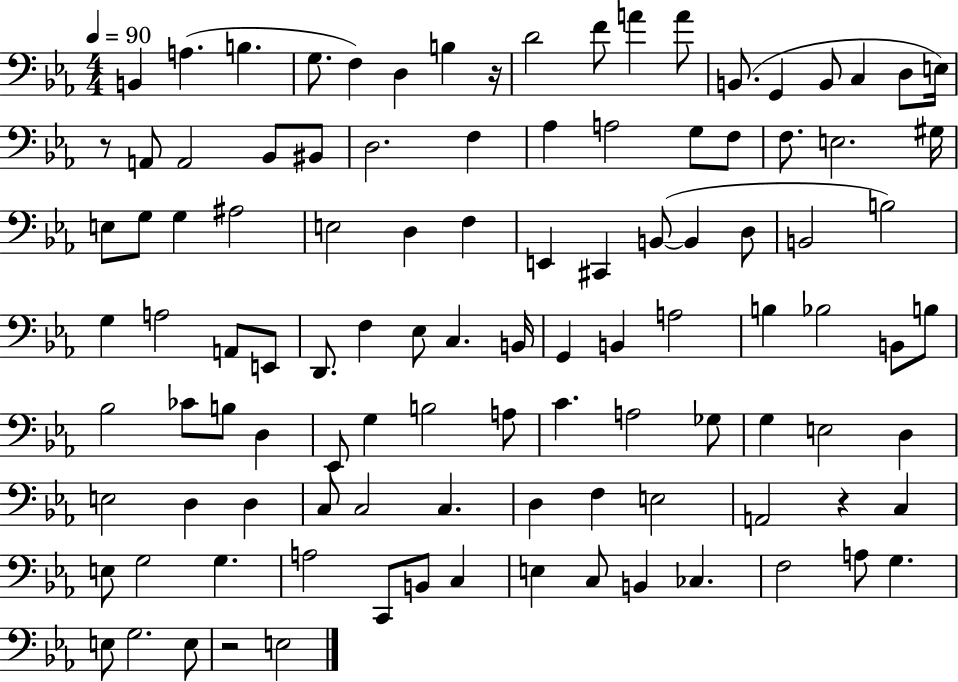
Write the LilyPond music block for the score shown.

{
  \clef bass
  \numericTimeSignature
  \time 4/4
  \key ees \major
  \tempo 4 = 90
  b,4 a4.( b4. | g8. f4) d4 b4 r16 | d'2 f'8 a'4 a'8 | b,8.( g,4 b,8 c4 d8 e16) | \break r8 a,8 a,2 bes,8 bis,8 | d2. f4 | aes4 a2 g8 f8 | f8. e2. gis16 | \break e8 g8 g4 ais2 | e2 d4 f4 | e,4 cis,4 b,8~( b,4 d8 | b,2 b2) | \break g4 a2 a,8 e,8 | d,8. f4 ees8 c4. b,16 | g,4 b,4 a2 | b4 bes2 b,8 b8 | \break bes2 ces'8 b8 d4 | ees,8 g4 b2 a8 | c'4. a2 ges8 | g4 e2 d4 | \break e2 d4 d4 | c8 c2 c4. | d4 f4 e2 | a,2 r4 c4 | \break e8 g2 g4. | a2 c,8 b,8 c4 | e4 c8 b,4 ces4. | f2 a8 g4. | \break e8 g2. e8 | r2 e2 | \bar "|."
}